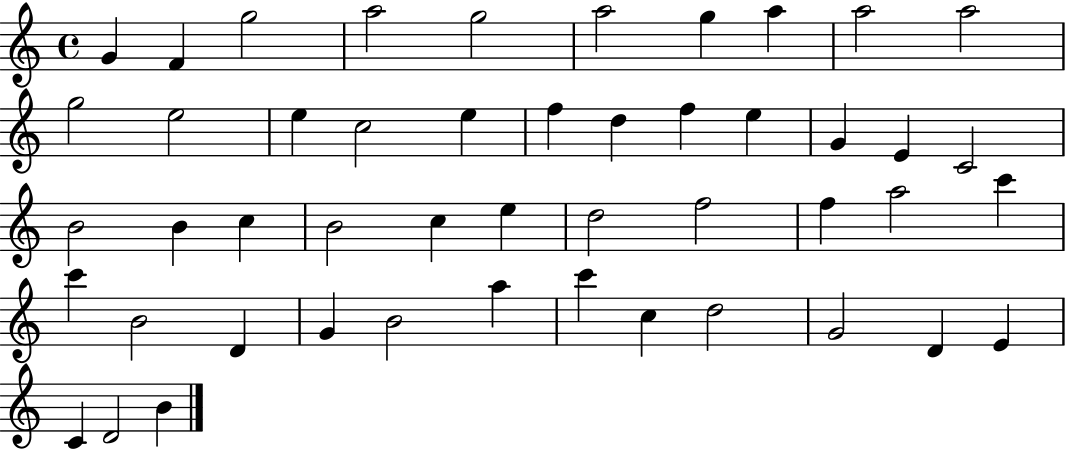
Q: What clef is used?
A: treble